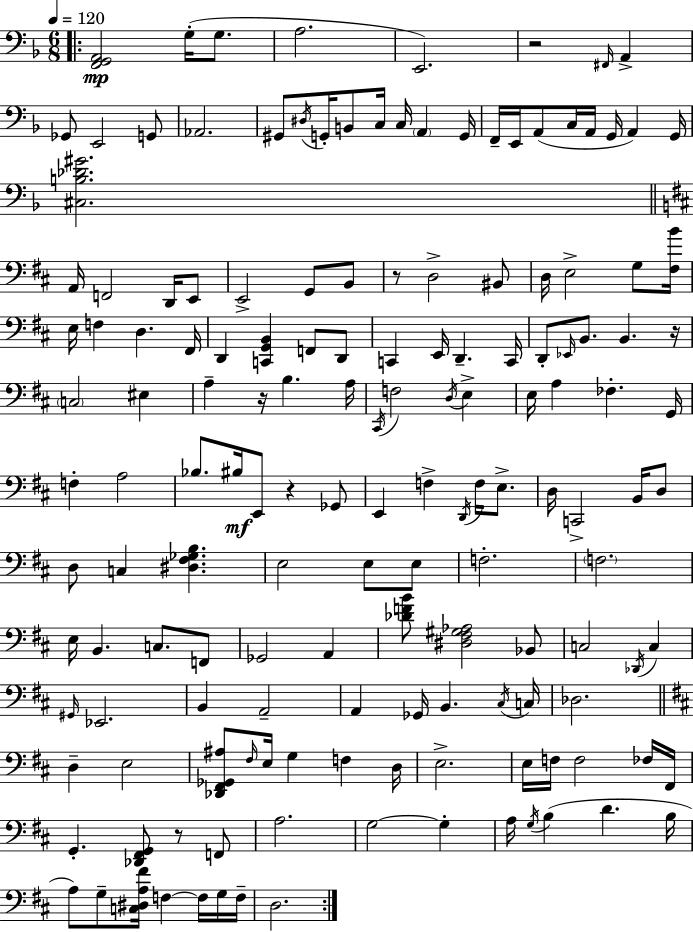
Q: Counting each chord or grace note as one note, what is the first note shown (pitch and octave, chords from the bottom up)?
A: [F2,G2,A2]